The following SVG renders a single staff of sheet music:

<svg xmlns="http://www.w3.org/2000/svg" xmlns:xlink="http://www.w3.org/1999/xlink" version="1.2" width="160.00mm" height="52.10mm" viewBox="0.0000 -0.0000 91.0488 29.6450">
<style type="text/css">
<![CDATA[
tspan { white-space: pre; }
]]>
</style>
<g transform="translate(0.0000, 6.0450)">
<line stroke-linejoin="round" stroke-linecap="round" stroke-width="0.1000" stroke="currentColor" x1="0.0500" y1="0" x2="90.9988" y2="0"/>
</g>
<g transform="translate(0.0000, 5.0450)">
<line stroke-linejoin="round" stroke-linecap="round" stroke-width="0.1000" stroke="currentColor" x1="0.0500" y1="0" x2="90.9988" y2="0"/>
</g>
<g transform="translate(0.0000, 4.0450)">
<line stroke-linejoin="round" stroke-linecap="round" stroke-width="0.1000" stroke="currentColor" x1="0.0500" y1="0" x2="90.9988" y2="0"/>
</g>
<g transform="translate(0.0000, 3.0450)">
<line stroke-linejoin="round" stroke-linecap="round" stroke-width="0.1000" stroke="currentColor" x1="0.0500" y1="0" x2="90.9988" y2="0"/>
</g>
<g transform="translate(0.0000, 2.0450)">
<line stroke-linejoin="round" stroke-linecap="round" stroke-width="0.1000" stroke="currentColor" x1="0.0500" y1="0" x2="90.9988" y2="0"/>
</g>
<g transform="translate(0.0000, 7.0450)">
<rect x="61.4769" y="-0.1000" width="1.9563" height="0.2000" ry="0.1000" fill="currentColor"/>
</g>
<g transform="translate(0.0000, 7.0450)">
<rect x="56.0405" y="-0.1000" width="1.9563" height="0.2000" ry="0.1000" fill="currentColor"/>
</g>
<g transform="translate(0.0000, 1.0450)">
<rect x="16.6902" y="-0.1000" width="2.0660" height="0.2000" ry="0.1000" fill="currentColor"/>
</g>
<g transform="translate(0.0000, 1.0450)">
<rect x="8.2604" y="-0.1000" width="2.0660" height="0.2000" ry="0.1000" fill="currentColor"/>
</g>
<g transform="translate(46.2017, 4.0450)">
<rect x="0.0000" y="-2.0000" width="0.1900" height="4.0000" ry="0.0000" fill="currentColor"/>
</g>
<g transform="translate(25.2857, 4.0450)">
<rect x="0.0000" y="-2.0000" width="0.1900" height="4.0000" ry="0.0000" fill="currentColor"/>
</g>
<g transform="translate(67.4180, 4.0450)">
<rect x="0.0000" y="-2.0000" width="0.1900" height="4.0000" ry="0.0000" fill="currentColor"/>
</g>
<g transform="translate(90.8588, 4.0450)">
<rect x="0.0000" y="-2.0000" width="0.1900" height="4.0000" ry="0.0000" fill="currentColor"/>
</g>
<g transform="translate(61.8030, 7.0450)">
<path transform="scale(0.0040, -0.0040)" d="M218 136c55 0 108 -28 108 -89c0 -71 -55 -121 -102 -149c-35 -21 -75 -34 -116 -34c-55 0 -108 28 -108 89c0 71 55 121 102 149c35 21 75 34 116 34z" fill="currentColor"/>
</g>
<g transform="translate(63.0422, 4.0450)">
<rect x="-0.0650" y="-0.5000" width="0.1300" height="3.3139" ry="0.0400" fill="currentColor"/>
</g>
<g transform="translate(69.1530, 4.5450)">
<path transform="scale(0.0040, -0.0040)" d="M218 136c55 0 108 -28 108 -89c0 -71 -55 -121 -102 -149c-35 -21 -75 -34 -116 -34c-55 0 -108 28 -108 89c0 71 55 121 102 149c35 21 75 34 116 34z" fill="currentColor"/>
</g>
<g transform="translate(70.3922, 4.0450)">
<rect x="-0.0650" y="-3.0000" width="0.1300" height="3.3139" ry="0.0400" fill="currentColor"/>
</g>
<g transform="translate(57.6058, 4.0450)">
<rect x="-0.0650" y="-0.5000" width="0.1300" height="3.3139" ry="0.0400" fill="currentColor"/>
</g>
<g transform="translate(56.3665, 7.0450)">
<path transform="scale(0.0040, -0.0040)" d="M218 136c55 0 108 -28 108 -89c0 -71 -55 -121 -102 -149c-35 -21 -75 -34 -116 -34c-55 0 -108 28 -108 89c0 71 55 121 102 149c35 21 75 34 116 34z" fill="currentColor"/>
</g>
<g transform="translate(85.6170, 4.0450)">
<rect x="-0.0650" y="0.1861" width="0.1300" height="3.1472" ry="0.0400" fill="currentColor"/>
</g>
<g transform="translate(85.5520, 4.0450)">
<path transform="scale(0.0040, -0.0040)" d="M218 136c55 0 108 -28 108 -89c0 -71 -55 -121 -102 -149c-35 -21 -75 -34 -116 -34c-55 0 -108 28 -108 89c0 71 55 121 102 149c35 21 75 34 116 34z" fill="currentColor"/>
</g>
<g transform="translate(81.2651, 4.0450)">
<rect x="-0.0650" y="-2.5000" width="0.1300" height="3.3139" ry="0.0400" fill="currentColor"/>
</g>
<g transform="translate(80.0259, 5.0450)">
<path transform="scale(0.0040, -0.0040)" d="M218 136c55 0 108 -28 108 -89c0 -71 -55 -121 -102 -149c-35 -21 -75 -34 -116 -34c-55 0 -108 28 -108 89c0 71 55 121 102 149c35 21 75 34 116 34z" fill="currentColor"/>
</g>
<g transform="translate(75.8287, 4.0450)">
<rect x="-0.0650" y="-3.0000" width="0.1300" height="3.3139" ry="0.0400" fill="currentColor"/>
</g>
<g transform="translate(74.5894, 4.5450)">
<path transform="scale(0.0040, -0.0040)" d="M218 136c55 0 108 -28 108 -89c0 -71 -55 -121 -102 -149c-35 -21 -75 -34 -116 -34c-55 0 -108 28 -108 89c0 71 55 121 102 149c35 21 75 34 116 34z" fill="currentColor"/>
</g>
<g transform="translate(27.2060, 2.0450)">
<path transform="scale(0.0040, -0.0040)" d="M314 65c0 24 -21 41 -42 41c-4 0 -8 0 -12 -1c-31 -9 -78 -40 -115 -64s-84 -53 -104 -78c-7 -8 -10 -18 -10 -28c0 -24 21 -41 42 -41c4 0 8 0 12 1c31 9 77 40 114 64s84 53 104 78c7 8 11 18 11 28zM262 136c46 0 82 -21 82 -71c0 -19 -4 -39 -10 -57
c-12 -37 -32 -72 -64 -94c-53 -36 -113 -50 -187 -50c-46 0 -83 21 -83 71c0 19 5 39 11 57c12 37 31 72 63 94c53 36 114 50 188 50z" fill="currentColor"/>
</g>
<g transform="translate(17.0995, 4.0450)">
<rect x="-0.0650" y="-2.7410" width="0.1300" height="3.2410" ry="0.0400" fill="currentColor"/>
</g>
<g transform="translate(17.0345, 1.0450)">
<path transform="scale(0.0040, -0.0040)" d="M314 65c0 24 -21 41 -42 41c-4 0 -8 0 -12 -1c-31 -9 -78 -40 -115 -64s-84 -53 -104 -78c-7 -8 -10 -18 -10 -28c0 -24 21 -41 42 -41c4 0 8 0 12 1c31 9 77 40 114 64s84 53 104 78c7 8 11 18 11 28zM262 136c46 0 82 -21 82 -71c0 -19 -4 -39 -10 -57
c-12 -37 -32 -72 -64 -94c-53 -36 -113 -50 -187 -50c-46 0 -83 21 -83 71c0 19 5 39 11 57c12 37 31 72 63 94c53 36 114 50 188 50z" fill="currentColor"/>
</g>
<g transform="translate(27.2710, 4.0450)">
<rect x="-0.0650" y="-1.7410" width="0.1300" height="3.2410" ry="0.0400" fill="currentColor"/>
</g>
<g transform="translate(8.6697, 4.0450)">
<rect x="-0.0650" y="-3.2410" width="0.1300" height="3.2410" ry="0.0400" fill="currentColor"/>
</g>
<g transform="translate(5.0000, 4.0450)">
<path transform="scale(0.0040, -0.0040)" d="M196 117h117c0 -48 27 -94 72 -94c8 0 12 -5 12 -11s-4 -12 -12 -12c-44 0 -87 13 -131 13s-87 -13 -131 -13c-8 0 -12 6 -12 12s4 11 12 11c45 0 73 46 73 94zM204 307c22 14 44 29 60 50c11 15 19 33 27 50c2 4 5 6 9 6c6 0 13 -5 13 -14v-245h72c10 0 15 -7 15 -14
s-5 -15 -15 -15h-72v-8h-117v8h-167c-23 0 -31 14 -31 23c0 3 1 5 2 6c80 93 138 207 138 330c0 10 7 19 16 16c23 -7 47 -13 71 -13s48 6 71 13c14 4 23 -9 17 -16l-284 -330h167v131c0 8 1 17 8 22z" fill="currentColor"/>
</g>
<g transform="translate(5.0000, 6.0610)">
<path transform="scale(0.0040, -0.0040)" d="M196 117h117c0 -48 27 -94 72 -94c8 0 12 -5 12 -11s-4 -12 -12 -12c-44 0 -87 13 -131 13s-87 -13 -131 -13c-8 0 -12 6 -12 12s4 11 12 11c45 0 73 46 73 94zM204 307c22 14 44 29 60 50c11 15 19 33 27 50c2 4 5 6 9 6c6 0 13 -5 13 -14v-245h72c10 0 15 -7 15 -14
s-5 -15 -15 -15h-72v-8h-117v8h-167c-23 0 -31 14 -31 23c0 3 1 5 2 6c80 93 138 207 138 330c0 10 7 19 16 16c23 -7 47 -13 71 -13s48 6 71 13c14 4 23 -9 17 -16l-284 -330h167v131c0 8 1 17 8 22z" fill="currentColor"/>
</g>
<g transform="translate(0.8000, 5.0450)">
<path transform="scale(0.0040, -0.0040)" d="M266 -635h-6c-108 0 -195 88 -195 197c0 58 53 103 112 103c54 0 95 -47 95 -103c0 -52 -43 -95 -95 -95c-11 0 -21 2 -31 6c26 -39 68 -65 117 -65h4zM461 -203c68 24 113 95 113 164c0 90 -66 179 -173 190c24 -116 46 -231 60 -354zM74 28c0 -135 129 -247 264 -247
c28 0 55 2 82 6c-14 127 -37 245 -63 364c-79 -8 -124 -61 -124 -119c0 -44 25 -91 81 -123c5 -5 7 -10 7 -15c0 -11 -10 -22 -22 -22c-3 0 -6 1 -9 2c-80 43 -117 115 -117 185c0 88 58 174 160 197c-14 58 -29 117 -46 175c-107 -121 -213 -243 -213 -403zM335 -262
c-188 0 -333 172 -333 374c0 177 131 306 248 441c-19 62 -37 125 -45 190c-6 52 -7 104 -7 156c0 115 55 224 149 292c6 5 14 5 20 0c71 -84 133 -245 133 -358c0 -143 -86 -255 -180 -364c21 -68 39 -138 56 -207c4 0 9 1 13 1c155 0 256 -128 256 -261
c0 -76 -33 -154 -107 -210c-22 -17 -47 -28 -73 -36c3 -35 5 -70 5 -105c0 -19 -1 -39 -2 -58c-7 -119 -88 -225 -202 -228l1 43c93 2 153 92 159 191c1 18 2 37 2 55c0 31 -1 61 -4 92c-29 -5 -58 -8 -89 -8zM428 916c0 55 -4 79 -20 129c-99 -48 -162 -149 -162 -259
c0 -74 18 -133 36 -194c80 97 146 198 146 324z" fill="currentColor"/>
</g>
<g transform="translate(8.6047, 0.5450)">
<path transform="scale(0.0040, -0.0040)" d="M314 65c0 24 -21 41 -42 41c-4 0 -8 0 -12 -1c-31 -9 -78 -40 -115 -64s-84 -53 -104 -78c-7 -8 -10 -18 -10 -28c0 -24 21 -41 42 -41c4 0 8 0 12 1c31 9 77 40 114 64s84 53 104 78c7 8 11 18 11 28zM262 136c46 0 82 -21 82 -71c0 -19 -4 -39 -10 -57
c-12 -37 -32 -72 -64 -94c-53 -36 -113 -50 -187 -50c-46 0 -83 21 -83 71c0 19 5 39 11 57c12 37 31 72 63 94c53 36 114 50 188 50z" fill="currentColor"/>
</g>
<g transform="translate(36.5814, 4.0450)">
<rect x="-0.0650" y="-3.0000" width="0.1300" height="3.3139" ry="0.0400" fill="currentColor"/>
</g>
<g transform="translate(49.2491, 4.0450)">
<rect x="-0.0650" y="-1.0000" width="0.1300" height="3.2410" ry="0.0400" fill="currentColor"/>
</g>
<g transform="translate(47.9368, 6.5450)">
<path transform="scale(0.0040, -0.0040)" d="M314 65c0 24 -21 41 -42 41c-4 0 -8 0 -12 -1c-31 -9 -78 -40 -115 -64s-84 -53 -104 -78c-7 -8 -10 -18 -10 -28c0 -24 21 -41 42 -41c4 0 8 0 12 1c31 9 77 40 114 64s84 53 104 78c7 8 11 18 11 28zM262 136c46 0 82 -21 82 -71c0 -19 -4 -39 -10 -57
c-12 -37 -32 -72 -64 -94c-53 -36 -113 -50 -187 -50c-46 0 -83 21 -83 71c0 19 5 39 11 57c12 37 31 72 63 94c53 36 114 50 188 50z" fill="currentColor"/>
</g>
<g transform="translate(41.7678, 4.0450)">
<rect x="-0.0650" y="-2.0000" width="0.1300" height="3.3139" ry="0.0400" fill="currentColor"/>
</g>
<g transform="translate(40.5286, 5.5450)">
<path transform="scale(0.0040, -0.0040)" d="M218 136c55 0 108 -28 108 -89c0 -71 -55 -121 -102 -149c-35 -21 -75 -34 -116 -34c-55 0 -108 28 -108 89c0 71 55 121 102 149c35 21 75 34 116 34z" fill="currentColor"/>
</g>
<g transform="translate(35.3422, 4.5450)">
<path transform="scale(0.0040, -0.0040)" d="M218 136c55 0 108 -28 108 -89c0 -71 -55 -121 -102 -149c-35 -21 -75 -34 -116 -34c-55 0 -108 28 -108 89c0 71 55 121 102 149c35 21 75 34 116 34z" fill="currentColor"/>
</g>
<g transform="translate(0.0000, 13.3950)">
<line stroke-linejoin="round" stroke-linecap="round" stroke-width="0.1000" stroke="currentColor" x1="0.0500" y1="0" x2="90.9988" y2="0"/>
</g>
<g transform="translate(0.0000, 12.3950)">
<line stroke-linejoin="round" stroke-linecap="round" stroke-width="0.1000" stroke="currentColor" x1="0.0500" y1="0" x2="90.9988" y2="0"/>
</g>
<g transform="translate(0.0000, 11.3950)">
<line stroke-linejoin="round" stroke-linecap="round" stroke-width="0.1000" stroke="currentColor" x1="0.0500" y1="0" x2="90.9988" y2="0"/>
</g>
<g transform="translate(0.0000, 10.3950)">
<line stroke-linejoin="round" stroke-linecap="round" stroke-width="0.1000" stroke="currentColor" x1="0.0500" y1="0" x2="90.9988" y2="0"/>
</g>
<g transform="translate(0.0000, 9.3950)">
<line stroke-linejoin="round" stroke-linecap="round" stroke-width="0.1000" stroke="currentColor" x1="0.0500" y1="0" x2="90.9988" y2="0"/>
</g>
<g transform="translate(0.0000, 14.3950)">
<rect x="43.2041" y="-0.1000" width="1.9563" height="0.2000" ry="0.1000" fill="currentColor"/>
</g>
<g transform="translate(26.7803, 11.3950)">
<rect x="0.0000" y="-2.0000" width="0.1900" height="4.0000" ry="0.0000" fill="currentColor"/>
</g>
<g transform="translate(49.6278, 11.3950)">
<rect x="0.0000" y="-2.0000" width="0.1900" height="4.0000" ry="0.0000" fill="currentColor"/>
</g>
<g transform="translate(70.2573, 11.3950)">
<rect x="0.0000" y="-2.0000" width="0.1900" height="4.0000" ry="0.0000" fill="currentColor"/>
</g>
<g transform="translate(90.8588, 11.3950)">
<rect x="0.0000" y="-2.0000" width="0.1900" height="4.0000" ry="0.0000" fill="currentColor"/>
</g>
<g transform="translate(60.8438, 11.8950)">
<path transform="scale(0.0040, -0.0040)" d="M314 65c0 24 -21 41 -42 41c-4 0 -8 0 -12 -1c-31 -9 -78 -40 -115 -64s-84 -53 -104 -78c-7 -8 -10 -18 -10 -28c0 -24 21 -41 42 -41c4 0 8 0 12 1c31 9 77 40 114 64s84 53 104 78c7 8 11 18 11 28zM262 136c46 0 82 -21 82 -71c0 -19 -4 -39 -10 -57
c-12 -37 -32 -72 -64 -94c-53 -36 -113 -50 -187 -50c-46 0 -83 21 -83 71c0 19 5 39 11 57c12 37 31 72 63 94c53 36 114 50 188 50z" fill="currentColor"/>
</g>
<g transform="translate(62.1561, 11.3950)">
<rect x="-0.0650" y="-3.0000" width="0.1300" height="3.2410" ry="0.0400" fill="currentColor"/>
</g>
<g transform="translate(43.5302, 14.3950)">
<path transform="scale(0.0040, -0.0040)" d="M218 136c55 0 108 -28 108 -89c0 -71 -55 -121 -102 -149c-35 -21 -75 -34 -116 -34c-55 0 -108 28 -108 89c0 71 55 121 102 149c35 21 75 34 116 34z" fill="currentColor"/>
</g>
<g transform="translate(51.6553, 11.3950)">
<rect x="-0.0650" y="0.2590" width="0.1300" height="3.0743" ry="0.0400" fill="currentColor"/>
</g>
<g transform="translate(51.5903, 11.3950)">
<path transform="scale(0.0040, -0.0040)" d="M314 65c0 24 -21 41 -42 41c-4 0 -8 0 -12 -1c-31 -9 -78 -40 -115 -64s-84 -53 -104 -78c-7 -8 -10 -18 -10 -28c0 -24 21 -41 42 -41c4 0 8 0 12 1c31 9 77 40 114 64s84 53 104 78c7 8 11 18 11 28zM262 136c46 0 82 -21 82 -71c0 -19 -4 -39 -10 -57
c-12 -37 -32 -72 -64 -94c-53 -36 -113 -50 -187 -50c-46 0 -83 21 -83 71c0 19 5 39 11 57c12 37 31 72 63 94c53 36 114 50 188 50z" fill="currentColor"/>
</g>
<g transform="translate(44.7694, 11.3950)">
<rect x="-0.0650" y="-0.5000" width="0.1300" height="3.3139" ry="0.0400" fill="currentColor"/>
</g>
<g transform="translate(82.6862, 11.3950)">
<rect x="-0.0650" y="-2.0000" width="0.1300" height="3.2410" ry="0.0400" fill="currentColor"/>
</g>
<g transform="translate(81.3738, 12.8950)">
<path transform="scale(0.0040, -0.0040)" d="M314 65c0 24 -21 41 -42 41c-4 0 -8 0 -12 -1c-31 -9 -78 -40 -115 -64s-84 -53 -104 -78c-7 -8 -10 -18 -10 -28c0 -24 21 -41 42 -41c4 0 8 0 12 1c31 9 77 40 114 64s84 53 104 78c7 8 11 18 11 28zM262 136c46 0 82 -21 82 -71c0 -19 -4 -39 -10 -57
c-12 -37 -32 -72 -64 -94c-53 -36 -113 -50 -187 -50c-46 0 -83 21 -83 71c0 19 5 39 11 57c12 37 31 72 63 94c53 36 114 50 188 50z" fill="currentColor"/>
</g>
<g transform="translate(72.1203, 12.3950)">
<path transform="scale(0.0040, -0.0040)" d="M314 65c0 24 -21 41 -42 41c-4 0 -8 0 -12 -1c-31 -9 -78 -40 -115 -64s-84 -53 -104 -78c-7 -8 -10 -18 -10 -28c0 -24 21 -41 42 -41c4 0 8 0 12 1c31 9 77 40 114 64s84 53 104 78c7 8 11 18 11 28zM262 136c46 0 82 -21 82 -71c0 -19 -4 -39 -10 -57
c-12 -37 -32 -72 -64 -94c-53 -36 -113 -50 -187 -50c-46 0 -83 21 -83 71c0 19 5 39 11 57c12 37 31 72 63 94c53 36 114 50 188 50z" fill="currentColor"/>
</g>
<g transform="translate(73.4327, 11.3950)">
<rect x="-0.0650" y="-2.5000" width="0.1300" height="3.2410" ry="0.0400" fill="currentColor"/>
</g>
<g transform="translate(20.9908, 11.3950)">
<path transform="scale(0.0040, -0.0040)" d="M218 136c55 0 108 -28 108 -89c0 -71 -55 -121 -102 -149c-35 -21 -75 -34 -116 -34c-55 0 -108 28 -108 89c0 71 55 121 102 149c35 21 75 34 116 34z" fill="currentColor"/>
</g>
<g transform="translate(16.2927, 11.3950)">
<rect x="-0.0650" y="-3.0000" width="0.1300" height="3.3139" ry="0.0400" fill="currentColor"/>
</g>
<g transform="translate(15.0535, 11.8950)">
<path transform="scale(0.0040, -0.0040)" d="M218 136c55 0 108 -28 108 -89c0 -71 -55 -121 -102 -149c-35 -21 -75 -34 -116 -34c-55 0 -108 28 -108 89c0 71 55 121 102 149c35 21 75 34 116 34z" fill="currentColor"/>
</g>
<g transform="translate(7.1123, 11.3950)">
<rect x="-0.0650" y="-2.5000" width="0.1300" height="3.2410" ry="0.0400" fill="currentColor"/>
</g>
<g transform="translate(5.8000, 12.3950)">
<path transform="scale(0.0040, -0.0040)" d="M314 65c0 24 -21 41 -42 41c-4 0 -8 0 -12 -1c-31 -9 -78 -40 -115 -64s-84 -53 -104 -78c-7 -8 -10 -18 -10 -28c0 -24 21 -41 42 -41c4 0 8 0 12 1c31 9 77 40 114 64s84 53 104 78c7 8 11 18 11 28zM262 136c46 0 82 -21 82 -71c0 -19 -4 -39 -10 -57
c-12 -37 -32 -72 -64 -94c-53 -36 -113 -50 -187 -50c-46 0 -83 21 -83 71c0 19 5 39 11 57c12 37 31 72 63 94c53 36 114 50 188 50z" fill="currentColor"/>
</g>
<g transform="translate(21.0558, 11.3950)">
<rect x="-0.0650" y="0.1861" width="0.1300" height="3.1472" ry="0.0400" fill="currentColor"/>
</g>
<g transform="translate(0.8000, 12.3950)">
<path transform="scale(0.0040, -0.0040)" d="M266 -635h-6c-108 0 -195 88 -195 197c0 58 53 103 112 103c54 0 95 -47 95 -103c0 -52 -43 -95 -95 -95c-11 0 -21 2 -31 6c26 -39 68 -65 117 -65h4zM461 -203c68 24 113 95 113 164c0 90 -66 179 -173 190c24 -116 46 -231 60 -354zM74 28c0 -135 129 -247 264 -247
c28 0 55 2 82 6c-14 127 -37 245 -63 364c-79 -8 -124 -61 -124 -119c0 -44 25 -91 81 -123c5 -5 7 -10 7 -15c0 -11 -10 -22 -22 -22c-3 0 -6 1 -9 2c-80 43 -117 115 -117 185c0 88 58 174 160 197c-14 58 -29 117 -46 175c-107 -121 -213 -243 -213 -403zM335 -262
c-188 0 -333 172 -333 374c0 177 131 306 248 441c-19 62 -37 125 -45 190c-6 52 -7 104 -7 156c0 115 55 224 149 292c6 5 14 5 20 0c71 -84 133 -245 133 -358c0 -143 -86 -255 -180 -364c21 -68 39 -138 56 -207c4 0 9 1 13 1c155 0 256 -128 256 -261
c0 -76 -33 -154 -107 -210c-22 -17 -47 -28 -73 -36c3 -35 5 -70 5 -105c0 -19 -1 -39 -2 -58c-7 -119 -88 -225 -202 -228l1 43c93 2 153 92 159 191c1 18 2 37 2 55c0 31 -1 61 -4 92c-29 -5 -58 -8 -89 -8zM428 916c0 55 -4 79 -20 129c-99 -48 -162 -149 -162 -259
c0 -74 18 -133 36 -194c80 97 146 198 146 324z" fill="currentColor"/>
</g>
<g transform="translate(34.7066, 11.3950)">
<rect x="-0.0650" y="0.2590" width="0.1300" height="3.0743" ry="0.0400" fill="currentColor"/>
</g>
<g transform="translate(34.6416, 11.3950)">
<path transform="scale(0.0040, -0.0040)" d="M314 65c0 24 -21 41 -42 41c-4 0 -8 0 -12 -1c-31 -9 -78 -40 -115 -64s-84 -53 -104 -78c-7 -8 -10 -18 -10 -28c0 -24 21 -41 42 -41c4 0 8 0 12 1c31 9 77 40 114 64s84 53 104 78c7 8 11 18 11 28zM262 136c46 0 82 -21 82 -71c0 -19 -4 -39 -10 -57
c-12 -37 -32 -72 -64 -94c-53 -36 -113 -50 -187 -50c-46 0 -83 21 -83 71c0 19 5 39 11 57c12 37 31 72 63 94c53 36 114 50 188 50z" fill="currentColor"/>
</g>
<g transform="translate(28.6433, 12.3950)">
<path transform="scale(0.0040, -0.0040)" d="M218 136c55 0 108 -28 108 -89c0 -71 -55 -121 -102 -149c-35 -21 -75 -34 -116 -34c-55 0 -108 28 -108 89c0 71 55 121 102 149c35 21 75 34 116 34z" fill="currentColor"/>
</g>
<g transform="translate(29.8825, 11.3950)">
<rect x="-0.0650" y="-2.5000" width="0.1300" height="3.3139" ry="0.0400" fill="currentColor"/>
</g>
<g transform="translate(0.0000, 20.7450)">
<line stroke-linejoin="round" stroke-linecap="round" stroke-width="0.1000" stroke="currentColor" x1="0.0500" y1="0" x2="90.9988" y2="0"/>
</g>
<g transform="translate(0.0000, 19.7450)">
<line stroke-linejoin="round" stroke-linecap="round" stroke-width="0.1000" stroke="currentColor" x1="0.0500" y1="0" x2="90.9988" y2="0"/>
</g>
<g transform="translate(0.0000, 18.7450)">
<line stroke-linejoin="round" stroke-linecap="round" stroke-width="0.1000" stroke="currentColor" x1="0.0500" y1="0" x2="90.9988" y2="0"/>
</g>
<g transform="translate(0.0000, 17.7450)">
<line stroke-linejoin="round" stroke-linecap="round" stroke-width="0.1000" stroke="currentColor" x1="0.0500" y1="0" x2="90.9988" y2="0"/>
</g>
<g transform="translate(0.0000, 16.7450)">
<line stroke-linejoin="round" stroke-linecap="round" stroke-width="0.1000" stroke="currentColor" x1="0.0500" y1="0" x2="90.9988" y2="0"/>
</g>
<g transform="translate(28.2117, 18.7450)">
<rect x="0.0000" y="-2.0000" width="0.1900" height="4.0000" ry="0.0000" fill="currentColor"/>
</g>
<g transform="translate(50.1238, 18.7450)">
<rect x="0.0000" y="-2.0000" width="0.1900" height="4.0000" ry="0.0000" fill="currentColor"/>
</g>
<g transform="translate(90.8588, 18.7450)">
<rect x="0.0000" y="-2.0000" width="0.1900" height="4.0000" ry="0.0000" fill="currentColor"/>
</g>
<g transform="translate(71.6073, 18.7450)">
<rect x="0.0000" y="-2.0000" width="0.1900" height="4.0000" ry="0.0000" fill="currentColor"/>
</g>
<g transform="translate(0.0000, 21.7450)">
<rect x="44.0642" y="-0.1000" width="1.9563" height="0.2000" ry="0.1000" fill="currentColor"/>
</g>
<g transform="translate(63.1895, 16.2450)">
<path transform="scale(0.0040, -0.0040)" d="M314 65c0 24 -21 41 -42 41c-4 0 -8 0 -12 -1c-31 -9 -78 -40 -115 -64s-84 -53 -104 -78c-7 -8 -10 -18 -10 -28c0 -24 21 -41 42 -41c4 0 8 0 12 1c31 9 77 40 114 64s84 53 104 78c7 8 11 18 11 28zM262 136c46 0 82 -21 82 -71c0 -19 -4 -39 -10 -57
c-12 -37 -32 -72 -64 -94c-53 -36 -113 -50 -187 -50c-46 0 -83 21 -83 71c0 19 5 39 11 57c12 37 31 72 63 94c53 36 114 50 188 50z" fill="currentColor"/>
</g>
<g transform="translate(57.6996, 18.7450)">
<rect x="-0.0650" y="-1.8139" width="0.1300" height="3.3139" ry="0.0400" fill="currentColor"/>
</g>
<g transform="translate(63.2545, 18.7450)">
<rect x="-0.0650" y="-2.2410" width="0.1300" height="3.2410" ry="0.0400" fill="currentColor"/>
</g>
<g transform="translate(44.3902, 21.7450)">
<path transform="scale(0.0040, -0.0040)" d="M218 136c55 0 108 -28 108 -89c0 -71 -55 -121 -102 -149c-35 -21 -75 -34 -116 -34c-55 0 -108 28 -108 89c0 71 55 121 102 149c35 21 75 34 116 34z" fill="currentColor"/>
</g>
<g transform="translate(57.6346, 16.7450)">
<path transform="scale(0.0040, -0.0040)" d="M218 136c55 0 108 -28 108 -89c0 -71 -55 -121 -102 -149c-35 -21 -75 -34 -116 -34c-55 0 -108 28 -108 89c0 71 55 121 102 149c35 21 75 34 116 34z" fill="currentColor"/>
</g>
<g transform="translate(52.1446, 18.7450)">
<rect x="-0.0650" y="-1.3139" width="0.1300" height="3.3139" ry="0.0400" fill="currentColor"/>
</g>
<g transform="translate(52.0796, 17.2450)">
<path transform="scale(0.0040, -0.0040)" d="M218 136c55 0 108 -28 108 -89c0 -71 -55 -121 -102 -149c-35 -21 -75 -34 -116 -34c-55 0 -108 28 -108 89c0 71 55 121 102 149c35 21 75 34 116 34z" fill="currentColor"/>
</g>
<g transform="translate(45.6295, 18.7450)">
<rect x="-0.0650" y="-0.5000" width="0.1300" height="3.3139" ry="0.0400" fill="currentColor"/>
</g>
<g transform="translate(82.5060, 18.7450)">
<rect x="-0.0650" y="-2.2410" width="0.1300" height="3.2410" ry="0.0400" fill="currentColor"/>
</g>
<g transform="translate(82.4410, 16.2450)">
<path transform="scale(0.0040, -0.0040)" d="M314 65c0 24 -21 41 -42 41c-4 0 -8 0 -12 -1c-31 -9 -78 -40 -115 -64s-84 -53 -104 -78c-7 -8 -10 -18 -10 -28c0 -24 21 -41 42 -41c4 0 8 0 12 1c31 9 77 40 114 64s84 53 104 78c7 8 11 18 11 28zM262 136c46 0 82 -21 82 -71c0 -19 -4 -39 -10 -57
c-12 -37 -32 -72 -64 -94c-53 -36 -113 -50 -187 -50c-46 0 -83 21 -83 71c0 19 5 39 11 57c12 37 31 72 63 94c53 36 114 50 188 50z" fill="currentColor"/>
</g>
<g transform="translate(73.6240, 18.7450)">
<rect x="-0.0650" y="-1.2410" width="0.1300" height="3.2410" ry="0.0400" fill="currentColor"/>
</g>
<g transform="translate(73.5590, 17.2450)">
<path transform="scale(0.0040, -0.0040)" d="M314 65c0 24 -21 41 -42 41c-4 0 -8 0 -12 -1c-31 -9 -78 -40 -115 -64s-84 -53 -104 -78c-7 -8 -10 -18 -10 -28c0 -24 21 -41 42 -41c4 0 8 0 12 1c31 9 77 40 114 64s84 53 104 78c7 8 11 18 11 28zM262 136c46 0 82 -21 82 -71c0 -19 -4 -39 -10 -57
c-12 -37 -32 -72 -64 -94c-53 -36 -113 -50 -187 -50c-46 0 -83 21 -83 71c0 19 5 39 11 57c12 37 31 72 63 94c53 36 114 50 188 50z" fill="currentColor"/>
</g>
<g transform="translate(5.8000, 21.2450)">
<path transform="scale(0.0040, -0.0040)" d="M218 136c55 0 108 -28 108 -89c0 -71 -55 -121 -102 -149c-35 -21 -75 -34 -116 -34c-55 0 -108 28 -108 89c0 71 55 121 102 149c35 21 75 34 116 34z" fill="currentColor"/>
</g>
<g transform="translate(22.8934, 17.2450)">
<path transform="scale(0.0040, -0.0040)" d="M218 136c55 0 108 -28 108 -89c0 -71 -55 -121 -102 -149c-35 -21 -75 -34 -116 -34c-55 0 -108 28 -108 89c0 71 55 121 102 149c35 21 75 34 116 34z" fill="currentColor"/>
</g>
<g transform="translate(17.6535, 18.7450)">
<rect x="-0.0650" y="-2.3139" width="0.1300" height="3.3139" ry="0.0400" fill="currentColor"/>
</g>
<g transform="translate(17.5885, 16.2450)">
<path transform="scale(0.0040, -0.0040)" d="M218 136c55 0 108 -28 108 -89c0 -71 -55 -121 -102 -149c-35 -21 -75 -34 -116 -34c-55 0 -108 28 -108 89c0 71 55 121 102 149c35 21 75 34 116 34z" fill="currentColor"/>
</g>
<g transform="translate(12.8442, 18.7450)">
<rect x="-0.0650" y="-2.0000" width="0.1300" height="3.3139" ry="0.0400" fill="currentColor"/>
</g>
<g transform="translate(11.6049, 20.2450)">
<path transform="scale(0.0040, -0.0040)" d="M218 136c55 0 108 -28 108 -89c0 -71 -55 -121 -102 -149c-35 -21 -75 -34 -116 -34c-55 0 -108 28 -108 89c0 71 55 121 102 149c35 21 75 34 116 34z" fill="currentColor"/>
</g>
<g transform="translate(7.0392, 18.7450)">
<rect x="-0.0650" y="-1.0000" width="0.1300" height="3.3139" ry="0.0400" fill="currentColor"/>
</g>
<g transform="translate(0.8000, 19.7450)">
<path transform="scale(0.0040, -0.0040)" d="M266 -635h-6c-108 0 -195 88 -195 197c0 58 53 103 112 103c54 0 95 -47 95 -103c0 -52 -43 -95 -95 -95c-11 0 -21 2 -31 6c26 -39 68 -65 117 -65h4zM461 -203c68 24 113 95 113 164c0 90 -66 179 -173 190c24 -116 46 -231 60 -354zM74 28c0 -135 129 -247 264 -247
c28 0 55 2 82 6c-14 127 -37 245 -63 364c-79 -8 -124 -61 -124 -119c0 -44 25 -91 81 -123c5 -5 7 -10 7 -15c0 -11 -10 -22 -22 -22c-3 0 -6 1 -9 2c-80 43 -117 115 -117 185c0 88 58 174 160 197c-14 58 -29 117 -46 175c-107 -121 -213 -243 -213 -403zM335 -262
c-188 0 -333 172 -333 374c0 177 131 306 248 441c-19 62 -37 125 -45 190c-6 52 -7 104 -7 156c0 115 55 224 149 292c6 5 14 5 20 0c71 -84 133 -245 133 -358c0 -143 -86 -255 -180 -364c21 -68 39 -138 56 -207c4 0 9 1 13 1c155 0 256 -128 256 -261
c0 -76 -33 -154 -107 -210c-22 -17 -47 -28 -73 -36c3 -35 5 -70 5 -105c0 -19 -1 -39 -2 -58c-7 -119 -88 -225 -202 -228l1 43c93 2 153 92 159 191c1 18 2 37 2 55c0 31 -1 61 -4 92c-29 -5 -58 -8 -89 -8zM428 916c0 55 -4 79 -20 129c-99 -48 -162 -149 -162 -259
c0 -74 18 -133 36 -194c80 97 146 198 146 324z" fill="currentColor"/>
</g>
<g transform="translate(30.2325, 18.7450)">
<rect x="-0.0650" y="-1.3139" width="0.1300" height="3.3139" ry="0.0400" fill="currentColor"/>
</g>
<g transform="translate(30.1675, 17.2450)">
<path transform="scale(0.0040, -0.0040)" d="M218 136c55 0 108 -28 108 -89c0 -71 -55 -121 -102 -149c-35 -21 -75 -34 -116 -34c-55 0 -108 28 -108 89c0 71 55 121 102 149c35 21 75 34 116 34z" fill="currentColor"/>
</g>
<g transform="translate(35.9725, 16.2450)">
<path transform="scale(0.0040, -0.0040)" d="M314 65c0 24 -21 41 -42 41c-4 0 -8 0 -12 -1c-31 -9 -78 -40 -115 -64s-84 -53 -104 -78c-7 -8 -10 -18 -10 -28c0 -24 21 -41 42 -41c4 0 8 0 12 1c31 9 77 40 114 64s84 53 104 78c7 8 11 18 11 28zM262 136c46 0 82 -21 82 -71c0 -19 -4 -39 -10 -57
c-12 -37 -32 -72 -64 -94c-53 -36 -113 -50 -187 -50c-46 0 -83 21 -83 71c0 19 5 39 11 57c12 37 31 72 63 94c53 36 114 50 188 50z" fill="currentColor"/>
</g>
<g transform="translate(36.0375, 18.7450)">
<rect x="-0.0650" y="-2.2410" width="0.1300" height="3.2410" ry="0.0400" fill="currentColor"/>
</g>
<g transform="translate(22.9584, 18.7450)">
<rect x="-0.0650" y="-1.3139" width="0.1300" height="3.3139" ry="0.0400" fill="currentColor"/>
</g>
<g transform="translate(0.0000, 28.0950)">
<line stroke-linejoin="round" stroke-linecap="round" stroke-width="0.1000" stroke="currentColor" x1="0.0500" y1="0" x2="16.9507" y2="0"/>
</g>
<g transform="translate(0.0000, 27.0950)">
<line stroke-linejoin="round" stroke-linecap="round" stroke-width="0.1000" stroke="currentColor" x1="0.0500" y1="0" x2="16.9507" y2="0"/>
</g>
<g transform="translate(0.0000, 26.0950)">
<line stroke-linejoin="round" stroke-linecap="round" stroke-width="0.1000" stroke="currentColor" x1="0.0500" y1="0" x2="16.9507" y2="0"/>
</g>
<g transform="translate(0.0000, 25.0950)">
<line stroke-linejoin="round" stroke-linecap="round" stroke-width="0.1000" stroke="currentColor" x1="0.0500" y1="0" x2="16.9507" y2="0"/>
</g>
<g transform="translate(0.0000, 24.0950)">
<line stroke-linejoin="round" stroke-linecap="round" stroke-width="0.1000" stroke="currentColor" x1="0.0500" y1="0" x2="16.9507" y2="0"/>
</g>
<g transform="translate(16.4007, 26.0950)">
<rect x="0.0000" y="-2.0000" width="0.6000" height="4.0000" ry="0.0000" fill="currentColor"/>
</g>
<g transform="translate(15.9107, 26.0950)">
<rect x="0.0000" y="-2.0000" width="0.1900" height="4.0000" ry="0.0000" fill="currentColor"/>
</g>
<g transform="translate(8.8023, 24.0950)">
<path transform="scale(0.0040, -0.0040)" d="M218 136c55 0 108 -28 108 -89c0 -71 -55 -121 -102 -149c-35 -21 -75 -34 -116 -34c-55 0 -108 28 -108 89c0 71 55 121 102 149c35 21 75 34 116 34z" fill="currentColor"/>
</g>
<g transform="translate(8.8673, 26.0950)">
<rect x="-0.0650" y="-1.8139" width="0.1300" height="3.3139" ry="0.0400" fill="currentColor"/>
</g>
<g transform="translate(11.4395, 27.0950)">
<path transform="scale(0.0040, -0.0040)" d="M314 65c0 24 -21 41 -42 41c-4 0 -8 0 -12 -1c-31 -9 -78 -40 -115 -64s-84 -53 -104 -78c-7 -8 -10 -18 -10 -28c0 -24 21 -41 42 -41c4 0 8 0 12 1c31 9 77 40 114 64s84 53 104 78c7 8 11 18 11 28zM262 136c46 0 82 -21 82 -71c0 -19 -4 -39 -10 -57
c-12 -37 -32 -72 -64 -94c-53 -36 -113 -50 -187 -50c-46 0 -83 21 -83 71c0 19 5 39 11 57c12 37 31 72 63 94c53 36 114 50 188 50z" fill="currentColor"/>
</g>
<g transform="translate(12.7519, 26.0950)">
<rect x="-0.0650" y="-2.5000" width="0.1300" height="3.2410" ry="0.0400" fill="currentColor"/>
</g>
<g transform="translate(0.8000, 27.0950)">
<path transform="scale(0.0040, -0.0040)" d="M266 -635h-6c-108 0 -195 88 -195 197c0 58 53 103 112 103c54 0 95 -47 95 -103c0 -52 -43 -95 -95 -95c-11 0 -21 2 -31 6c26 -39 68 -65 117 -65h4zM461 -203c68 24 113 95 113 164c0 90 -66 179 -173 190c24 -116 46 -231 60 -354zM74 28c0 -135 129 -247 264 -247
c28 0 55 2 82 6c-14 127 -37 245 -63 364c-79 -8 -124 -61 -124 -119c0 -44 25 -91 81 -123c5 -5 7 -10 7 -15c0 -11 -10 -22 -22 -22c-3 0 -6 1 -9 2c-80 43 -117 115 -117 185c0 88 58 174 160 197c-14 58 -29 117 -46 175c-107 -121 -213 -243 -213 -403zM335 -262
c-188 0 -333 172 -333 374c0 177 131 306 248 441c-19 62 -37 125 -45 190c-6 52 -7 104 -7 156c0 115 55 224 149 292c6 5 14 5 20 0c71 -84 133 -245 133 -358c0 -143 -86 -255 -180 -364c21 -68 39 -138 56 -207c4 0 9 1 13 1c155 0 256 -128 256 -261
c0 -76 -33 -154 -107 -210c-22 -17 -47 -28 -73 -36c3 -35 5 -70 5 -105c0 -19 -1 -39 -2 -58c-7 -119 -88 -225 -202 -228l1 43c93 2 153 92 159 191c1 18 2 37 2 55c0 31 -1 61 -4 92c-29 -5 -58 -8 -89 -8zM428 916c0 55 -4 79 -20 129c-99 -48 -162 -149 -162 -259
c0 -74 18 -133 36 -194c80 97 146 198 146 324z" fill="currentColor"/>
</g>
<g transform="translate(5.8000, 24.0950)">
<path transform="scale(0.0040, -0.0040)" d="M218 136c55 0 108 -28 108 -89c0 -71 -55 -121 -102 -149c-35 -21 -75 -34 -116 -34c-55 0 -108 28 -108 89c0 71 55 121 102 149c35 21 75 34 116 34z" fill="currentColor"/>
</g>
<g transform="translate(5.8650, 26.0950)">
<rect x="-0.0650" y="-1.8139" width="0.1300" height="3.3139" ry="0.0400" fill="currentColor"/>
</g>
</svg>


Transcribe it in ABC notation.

X:1
T:
M:4/4
L:1/8
K:C
b4 a4 | f4 A2 F2 | D4 C2 C2 | A2 A2 G2 B2 |
G4 A2 B2 | G2 B4 C2 | B4 A4 | G4 F4 |
D2 F2 g2 e2 | e2 g4 C2 | e2 f2 g4 | e4 g4 |
f2 f2 G4 |]